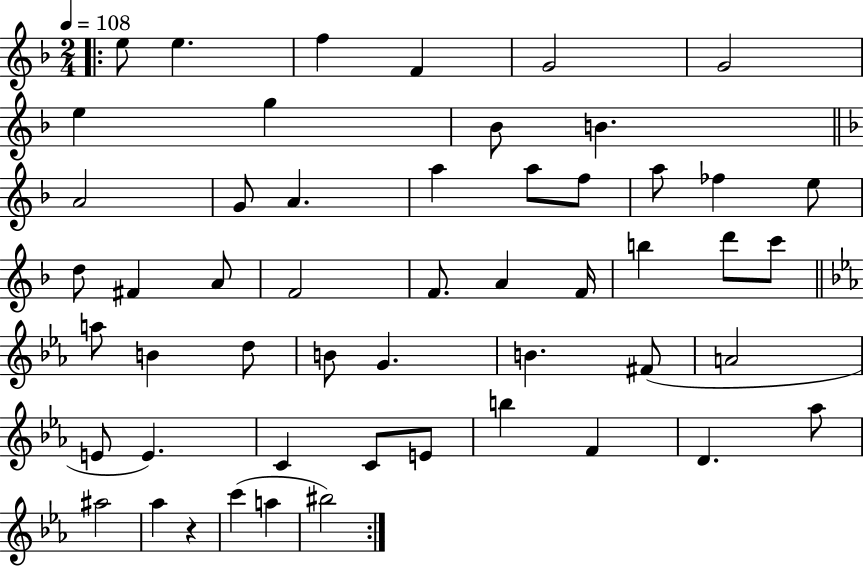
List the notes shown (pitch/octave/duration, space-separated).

E5/e E5/q. F5/q F4/q G4/h G4/h E5/q G5/q Bb4/e B4/q. A4/h G4/e A4/q. A5/q A5/e F5/e A5/e Fb5/q E5/e D5/e F#4/q A4/e F4/h F4/e. A4/q F4/s B5/q D6/e C6/e A5/e B4/q D5/e B4/e G4/q. B4/q. F#4/e A4/h E4/e E4/q. C4/q C4/e E4/e B5/q F4/q D4/q. Ab5/e A#5/h Ab5/q R/q C6/q A5/q B#5/h